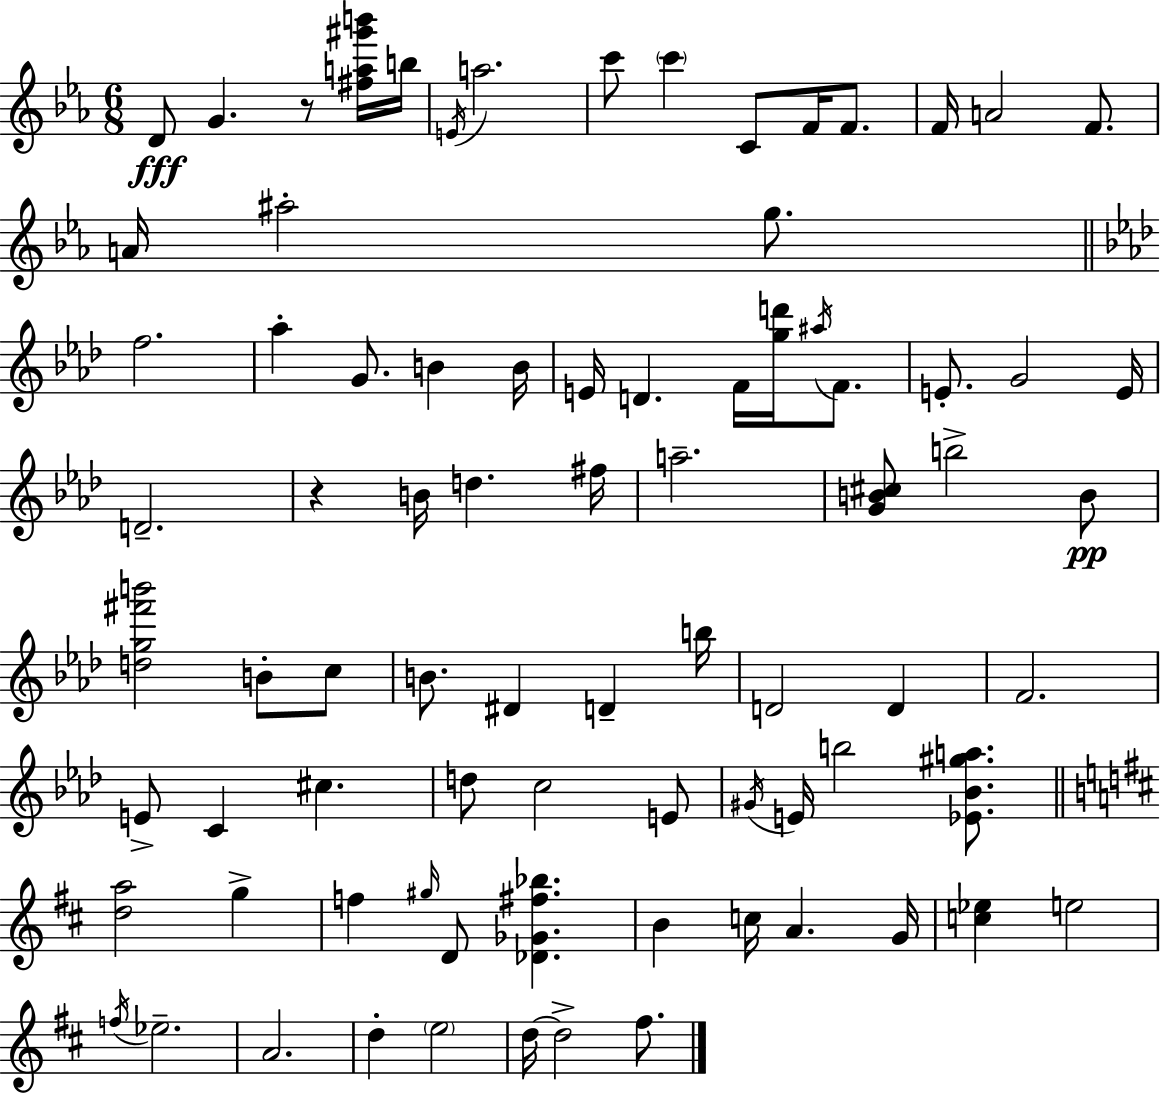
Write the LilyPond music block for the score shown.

{
  \clef treble
  \numericTimeSignature
  \time 6/8
  \key ees \major
  d'8\fff g'4. r8 <fis'' a'' gis''' b'''>16 b''16 | \acciaccatura { e'16 } a''2. | c'''8 \parenthesize c'''4 c'8 f'16 f'8. | f'16 a'2 f'8. | \break a'16 ais''2-. g''8. | \bar "||" \break \key aes \major f''2. | aes''4-. g'8. b'4 b'16 | e'16 d'4. f'16 <g'' d'''>16 \acciaccatura { ais''16 } f'8. | e'8.-. g'2 e'16 | \break d'2.-- | r4 b'16 d''4. fis''16 | a''2.-- | <g' b' cis''>8 b''2-> b'8\pp | \break <d'' g'' fis''' b'''>2 b'8-. c''8 | b'8. dis'4 d'4-- b''16 | d'2 d'4 | f'2. | \break e'8-> c'4 cis''4. | d''8 c''2 e'8 | \acciaccatura { gis'16 } e'16 b''2 <ees' bes' gis'' a''>8. | \bar "||" \break \key d \major <d'' a''>2 g''4-> | f''4 \grace { gis''16 } d'8 <des' ges' fis'' bes''>4. | b'4 c''16 a'4. g'16 | <c'' ees''>4 e''2 | \break \acciaccatura { f''16 } ees''2.-- | a'2. | d''4-. \parenthesize e''2 | d''16~ d''2-> fis''8. | \break \bar "|."
}